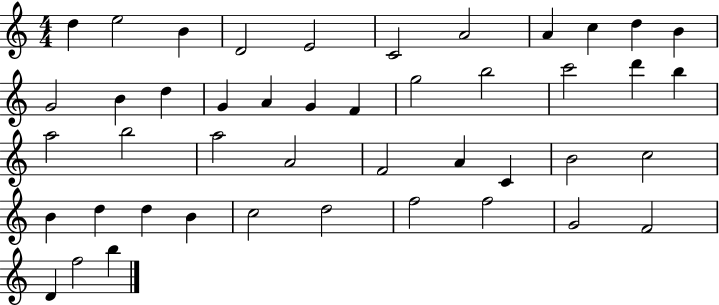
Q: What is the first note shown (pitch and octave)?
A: D5